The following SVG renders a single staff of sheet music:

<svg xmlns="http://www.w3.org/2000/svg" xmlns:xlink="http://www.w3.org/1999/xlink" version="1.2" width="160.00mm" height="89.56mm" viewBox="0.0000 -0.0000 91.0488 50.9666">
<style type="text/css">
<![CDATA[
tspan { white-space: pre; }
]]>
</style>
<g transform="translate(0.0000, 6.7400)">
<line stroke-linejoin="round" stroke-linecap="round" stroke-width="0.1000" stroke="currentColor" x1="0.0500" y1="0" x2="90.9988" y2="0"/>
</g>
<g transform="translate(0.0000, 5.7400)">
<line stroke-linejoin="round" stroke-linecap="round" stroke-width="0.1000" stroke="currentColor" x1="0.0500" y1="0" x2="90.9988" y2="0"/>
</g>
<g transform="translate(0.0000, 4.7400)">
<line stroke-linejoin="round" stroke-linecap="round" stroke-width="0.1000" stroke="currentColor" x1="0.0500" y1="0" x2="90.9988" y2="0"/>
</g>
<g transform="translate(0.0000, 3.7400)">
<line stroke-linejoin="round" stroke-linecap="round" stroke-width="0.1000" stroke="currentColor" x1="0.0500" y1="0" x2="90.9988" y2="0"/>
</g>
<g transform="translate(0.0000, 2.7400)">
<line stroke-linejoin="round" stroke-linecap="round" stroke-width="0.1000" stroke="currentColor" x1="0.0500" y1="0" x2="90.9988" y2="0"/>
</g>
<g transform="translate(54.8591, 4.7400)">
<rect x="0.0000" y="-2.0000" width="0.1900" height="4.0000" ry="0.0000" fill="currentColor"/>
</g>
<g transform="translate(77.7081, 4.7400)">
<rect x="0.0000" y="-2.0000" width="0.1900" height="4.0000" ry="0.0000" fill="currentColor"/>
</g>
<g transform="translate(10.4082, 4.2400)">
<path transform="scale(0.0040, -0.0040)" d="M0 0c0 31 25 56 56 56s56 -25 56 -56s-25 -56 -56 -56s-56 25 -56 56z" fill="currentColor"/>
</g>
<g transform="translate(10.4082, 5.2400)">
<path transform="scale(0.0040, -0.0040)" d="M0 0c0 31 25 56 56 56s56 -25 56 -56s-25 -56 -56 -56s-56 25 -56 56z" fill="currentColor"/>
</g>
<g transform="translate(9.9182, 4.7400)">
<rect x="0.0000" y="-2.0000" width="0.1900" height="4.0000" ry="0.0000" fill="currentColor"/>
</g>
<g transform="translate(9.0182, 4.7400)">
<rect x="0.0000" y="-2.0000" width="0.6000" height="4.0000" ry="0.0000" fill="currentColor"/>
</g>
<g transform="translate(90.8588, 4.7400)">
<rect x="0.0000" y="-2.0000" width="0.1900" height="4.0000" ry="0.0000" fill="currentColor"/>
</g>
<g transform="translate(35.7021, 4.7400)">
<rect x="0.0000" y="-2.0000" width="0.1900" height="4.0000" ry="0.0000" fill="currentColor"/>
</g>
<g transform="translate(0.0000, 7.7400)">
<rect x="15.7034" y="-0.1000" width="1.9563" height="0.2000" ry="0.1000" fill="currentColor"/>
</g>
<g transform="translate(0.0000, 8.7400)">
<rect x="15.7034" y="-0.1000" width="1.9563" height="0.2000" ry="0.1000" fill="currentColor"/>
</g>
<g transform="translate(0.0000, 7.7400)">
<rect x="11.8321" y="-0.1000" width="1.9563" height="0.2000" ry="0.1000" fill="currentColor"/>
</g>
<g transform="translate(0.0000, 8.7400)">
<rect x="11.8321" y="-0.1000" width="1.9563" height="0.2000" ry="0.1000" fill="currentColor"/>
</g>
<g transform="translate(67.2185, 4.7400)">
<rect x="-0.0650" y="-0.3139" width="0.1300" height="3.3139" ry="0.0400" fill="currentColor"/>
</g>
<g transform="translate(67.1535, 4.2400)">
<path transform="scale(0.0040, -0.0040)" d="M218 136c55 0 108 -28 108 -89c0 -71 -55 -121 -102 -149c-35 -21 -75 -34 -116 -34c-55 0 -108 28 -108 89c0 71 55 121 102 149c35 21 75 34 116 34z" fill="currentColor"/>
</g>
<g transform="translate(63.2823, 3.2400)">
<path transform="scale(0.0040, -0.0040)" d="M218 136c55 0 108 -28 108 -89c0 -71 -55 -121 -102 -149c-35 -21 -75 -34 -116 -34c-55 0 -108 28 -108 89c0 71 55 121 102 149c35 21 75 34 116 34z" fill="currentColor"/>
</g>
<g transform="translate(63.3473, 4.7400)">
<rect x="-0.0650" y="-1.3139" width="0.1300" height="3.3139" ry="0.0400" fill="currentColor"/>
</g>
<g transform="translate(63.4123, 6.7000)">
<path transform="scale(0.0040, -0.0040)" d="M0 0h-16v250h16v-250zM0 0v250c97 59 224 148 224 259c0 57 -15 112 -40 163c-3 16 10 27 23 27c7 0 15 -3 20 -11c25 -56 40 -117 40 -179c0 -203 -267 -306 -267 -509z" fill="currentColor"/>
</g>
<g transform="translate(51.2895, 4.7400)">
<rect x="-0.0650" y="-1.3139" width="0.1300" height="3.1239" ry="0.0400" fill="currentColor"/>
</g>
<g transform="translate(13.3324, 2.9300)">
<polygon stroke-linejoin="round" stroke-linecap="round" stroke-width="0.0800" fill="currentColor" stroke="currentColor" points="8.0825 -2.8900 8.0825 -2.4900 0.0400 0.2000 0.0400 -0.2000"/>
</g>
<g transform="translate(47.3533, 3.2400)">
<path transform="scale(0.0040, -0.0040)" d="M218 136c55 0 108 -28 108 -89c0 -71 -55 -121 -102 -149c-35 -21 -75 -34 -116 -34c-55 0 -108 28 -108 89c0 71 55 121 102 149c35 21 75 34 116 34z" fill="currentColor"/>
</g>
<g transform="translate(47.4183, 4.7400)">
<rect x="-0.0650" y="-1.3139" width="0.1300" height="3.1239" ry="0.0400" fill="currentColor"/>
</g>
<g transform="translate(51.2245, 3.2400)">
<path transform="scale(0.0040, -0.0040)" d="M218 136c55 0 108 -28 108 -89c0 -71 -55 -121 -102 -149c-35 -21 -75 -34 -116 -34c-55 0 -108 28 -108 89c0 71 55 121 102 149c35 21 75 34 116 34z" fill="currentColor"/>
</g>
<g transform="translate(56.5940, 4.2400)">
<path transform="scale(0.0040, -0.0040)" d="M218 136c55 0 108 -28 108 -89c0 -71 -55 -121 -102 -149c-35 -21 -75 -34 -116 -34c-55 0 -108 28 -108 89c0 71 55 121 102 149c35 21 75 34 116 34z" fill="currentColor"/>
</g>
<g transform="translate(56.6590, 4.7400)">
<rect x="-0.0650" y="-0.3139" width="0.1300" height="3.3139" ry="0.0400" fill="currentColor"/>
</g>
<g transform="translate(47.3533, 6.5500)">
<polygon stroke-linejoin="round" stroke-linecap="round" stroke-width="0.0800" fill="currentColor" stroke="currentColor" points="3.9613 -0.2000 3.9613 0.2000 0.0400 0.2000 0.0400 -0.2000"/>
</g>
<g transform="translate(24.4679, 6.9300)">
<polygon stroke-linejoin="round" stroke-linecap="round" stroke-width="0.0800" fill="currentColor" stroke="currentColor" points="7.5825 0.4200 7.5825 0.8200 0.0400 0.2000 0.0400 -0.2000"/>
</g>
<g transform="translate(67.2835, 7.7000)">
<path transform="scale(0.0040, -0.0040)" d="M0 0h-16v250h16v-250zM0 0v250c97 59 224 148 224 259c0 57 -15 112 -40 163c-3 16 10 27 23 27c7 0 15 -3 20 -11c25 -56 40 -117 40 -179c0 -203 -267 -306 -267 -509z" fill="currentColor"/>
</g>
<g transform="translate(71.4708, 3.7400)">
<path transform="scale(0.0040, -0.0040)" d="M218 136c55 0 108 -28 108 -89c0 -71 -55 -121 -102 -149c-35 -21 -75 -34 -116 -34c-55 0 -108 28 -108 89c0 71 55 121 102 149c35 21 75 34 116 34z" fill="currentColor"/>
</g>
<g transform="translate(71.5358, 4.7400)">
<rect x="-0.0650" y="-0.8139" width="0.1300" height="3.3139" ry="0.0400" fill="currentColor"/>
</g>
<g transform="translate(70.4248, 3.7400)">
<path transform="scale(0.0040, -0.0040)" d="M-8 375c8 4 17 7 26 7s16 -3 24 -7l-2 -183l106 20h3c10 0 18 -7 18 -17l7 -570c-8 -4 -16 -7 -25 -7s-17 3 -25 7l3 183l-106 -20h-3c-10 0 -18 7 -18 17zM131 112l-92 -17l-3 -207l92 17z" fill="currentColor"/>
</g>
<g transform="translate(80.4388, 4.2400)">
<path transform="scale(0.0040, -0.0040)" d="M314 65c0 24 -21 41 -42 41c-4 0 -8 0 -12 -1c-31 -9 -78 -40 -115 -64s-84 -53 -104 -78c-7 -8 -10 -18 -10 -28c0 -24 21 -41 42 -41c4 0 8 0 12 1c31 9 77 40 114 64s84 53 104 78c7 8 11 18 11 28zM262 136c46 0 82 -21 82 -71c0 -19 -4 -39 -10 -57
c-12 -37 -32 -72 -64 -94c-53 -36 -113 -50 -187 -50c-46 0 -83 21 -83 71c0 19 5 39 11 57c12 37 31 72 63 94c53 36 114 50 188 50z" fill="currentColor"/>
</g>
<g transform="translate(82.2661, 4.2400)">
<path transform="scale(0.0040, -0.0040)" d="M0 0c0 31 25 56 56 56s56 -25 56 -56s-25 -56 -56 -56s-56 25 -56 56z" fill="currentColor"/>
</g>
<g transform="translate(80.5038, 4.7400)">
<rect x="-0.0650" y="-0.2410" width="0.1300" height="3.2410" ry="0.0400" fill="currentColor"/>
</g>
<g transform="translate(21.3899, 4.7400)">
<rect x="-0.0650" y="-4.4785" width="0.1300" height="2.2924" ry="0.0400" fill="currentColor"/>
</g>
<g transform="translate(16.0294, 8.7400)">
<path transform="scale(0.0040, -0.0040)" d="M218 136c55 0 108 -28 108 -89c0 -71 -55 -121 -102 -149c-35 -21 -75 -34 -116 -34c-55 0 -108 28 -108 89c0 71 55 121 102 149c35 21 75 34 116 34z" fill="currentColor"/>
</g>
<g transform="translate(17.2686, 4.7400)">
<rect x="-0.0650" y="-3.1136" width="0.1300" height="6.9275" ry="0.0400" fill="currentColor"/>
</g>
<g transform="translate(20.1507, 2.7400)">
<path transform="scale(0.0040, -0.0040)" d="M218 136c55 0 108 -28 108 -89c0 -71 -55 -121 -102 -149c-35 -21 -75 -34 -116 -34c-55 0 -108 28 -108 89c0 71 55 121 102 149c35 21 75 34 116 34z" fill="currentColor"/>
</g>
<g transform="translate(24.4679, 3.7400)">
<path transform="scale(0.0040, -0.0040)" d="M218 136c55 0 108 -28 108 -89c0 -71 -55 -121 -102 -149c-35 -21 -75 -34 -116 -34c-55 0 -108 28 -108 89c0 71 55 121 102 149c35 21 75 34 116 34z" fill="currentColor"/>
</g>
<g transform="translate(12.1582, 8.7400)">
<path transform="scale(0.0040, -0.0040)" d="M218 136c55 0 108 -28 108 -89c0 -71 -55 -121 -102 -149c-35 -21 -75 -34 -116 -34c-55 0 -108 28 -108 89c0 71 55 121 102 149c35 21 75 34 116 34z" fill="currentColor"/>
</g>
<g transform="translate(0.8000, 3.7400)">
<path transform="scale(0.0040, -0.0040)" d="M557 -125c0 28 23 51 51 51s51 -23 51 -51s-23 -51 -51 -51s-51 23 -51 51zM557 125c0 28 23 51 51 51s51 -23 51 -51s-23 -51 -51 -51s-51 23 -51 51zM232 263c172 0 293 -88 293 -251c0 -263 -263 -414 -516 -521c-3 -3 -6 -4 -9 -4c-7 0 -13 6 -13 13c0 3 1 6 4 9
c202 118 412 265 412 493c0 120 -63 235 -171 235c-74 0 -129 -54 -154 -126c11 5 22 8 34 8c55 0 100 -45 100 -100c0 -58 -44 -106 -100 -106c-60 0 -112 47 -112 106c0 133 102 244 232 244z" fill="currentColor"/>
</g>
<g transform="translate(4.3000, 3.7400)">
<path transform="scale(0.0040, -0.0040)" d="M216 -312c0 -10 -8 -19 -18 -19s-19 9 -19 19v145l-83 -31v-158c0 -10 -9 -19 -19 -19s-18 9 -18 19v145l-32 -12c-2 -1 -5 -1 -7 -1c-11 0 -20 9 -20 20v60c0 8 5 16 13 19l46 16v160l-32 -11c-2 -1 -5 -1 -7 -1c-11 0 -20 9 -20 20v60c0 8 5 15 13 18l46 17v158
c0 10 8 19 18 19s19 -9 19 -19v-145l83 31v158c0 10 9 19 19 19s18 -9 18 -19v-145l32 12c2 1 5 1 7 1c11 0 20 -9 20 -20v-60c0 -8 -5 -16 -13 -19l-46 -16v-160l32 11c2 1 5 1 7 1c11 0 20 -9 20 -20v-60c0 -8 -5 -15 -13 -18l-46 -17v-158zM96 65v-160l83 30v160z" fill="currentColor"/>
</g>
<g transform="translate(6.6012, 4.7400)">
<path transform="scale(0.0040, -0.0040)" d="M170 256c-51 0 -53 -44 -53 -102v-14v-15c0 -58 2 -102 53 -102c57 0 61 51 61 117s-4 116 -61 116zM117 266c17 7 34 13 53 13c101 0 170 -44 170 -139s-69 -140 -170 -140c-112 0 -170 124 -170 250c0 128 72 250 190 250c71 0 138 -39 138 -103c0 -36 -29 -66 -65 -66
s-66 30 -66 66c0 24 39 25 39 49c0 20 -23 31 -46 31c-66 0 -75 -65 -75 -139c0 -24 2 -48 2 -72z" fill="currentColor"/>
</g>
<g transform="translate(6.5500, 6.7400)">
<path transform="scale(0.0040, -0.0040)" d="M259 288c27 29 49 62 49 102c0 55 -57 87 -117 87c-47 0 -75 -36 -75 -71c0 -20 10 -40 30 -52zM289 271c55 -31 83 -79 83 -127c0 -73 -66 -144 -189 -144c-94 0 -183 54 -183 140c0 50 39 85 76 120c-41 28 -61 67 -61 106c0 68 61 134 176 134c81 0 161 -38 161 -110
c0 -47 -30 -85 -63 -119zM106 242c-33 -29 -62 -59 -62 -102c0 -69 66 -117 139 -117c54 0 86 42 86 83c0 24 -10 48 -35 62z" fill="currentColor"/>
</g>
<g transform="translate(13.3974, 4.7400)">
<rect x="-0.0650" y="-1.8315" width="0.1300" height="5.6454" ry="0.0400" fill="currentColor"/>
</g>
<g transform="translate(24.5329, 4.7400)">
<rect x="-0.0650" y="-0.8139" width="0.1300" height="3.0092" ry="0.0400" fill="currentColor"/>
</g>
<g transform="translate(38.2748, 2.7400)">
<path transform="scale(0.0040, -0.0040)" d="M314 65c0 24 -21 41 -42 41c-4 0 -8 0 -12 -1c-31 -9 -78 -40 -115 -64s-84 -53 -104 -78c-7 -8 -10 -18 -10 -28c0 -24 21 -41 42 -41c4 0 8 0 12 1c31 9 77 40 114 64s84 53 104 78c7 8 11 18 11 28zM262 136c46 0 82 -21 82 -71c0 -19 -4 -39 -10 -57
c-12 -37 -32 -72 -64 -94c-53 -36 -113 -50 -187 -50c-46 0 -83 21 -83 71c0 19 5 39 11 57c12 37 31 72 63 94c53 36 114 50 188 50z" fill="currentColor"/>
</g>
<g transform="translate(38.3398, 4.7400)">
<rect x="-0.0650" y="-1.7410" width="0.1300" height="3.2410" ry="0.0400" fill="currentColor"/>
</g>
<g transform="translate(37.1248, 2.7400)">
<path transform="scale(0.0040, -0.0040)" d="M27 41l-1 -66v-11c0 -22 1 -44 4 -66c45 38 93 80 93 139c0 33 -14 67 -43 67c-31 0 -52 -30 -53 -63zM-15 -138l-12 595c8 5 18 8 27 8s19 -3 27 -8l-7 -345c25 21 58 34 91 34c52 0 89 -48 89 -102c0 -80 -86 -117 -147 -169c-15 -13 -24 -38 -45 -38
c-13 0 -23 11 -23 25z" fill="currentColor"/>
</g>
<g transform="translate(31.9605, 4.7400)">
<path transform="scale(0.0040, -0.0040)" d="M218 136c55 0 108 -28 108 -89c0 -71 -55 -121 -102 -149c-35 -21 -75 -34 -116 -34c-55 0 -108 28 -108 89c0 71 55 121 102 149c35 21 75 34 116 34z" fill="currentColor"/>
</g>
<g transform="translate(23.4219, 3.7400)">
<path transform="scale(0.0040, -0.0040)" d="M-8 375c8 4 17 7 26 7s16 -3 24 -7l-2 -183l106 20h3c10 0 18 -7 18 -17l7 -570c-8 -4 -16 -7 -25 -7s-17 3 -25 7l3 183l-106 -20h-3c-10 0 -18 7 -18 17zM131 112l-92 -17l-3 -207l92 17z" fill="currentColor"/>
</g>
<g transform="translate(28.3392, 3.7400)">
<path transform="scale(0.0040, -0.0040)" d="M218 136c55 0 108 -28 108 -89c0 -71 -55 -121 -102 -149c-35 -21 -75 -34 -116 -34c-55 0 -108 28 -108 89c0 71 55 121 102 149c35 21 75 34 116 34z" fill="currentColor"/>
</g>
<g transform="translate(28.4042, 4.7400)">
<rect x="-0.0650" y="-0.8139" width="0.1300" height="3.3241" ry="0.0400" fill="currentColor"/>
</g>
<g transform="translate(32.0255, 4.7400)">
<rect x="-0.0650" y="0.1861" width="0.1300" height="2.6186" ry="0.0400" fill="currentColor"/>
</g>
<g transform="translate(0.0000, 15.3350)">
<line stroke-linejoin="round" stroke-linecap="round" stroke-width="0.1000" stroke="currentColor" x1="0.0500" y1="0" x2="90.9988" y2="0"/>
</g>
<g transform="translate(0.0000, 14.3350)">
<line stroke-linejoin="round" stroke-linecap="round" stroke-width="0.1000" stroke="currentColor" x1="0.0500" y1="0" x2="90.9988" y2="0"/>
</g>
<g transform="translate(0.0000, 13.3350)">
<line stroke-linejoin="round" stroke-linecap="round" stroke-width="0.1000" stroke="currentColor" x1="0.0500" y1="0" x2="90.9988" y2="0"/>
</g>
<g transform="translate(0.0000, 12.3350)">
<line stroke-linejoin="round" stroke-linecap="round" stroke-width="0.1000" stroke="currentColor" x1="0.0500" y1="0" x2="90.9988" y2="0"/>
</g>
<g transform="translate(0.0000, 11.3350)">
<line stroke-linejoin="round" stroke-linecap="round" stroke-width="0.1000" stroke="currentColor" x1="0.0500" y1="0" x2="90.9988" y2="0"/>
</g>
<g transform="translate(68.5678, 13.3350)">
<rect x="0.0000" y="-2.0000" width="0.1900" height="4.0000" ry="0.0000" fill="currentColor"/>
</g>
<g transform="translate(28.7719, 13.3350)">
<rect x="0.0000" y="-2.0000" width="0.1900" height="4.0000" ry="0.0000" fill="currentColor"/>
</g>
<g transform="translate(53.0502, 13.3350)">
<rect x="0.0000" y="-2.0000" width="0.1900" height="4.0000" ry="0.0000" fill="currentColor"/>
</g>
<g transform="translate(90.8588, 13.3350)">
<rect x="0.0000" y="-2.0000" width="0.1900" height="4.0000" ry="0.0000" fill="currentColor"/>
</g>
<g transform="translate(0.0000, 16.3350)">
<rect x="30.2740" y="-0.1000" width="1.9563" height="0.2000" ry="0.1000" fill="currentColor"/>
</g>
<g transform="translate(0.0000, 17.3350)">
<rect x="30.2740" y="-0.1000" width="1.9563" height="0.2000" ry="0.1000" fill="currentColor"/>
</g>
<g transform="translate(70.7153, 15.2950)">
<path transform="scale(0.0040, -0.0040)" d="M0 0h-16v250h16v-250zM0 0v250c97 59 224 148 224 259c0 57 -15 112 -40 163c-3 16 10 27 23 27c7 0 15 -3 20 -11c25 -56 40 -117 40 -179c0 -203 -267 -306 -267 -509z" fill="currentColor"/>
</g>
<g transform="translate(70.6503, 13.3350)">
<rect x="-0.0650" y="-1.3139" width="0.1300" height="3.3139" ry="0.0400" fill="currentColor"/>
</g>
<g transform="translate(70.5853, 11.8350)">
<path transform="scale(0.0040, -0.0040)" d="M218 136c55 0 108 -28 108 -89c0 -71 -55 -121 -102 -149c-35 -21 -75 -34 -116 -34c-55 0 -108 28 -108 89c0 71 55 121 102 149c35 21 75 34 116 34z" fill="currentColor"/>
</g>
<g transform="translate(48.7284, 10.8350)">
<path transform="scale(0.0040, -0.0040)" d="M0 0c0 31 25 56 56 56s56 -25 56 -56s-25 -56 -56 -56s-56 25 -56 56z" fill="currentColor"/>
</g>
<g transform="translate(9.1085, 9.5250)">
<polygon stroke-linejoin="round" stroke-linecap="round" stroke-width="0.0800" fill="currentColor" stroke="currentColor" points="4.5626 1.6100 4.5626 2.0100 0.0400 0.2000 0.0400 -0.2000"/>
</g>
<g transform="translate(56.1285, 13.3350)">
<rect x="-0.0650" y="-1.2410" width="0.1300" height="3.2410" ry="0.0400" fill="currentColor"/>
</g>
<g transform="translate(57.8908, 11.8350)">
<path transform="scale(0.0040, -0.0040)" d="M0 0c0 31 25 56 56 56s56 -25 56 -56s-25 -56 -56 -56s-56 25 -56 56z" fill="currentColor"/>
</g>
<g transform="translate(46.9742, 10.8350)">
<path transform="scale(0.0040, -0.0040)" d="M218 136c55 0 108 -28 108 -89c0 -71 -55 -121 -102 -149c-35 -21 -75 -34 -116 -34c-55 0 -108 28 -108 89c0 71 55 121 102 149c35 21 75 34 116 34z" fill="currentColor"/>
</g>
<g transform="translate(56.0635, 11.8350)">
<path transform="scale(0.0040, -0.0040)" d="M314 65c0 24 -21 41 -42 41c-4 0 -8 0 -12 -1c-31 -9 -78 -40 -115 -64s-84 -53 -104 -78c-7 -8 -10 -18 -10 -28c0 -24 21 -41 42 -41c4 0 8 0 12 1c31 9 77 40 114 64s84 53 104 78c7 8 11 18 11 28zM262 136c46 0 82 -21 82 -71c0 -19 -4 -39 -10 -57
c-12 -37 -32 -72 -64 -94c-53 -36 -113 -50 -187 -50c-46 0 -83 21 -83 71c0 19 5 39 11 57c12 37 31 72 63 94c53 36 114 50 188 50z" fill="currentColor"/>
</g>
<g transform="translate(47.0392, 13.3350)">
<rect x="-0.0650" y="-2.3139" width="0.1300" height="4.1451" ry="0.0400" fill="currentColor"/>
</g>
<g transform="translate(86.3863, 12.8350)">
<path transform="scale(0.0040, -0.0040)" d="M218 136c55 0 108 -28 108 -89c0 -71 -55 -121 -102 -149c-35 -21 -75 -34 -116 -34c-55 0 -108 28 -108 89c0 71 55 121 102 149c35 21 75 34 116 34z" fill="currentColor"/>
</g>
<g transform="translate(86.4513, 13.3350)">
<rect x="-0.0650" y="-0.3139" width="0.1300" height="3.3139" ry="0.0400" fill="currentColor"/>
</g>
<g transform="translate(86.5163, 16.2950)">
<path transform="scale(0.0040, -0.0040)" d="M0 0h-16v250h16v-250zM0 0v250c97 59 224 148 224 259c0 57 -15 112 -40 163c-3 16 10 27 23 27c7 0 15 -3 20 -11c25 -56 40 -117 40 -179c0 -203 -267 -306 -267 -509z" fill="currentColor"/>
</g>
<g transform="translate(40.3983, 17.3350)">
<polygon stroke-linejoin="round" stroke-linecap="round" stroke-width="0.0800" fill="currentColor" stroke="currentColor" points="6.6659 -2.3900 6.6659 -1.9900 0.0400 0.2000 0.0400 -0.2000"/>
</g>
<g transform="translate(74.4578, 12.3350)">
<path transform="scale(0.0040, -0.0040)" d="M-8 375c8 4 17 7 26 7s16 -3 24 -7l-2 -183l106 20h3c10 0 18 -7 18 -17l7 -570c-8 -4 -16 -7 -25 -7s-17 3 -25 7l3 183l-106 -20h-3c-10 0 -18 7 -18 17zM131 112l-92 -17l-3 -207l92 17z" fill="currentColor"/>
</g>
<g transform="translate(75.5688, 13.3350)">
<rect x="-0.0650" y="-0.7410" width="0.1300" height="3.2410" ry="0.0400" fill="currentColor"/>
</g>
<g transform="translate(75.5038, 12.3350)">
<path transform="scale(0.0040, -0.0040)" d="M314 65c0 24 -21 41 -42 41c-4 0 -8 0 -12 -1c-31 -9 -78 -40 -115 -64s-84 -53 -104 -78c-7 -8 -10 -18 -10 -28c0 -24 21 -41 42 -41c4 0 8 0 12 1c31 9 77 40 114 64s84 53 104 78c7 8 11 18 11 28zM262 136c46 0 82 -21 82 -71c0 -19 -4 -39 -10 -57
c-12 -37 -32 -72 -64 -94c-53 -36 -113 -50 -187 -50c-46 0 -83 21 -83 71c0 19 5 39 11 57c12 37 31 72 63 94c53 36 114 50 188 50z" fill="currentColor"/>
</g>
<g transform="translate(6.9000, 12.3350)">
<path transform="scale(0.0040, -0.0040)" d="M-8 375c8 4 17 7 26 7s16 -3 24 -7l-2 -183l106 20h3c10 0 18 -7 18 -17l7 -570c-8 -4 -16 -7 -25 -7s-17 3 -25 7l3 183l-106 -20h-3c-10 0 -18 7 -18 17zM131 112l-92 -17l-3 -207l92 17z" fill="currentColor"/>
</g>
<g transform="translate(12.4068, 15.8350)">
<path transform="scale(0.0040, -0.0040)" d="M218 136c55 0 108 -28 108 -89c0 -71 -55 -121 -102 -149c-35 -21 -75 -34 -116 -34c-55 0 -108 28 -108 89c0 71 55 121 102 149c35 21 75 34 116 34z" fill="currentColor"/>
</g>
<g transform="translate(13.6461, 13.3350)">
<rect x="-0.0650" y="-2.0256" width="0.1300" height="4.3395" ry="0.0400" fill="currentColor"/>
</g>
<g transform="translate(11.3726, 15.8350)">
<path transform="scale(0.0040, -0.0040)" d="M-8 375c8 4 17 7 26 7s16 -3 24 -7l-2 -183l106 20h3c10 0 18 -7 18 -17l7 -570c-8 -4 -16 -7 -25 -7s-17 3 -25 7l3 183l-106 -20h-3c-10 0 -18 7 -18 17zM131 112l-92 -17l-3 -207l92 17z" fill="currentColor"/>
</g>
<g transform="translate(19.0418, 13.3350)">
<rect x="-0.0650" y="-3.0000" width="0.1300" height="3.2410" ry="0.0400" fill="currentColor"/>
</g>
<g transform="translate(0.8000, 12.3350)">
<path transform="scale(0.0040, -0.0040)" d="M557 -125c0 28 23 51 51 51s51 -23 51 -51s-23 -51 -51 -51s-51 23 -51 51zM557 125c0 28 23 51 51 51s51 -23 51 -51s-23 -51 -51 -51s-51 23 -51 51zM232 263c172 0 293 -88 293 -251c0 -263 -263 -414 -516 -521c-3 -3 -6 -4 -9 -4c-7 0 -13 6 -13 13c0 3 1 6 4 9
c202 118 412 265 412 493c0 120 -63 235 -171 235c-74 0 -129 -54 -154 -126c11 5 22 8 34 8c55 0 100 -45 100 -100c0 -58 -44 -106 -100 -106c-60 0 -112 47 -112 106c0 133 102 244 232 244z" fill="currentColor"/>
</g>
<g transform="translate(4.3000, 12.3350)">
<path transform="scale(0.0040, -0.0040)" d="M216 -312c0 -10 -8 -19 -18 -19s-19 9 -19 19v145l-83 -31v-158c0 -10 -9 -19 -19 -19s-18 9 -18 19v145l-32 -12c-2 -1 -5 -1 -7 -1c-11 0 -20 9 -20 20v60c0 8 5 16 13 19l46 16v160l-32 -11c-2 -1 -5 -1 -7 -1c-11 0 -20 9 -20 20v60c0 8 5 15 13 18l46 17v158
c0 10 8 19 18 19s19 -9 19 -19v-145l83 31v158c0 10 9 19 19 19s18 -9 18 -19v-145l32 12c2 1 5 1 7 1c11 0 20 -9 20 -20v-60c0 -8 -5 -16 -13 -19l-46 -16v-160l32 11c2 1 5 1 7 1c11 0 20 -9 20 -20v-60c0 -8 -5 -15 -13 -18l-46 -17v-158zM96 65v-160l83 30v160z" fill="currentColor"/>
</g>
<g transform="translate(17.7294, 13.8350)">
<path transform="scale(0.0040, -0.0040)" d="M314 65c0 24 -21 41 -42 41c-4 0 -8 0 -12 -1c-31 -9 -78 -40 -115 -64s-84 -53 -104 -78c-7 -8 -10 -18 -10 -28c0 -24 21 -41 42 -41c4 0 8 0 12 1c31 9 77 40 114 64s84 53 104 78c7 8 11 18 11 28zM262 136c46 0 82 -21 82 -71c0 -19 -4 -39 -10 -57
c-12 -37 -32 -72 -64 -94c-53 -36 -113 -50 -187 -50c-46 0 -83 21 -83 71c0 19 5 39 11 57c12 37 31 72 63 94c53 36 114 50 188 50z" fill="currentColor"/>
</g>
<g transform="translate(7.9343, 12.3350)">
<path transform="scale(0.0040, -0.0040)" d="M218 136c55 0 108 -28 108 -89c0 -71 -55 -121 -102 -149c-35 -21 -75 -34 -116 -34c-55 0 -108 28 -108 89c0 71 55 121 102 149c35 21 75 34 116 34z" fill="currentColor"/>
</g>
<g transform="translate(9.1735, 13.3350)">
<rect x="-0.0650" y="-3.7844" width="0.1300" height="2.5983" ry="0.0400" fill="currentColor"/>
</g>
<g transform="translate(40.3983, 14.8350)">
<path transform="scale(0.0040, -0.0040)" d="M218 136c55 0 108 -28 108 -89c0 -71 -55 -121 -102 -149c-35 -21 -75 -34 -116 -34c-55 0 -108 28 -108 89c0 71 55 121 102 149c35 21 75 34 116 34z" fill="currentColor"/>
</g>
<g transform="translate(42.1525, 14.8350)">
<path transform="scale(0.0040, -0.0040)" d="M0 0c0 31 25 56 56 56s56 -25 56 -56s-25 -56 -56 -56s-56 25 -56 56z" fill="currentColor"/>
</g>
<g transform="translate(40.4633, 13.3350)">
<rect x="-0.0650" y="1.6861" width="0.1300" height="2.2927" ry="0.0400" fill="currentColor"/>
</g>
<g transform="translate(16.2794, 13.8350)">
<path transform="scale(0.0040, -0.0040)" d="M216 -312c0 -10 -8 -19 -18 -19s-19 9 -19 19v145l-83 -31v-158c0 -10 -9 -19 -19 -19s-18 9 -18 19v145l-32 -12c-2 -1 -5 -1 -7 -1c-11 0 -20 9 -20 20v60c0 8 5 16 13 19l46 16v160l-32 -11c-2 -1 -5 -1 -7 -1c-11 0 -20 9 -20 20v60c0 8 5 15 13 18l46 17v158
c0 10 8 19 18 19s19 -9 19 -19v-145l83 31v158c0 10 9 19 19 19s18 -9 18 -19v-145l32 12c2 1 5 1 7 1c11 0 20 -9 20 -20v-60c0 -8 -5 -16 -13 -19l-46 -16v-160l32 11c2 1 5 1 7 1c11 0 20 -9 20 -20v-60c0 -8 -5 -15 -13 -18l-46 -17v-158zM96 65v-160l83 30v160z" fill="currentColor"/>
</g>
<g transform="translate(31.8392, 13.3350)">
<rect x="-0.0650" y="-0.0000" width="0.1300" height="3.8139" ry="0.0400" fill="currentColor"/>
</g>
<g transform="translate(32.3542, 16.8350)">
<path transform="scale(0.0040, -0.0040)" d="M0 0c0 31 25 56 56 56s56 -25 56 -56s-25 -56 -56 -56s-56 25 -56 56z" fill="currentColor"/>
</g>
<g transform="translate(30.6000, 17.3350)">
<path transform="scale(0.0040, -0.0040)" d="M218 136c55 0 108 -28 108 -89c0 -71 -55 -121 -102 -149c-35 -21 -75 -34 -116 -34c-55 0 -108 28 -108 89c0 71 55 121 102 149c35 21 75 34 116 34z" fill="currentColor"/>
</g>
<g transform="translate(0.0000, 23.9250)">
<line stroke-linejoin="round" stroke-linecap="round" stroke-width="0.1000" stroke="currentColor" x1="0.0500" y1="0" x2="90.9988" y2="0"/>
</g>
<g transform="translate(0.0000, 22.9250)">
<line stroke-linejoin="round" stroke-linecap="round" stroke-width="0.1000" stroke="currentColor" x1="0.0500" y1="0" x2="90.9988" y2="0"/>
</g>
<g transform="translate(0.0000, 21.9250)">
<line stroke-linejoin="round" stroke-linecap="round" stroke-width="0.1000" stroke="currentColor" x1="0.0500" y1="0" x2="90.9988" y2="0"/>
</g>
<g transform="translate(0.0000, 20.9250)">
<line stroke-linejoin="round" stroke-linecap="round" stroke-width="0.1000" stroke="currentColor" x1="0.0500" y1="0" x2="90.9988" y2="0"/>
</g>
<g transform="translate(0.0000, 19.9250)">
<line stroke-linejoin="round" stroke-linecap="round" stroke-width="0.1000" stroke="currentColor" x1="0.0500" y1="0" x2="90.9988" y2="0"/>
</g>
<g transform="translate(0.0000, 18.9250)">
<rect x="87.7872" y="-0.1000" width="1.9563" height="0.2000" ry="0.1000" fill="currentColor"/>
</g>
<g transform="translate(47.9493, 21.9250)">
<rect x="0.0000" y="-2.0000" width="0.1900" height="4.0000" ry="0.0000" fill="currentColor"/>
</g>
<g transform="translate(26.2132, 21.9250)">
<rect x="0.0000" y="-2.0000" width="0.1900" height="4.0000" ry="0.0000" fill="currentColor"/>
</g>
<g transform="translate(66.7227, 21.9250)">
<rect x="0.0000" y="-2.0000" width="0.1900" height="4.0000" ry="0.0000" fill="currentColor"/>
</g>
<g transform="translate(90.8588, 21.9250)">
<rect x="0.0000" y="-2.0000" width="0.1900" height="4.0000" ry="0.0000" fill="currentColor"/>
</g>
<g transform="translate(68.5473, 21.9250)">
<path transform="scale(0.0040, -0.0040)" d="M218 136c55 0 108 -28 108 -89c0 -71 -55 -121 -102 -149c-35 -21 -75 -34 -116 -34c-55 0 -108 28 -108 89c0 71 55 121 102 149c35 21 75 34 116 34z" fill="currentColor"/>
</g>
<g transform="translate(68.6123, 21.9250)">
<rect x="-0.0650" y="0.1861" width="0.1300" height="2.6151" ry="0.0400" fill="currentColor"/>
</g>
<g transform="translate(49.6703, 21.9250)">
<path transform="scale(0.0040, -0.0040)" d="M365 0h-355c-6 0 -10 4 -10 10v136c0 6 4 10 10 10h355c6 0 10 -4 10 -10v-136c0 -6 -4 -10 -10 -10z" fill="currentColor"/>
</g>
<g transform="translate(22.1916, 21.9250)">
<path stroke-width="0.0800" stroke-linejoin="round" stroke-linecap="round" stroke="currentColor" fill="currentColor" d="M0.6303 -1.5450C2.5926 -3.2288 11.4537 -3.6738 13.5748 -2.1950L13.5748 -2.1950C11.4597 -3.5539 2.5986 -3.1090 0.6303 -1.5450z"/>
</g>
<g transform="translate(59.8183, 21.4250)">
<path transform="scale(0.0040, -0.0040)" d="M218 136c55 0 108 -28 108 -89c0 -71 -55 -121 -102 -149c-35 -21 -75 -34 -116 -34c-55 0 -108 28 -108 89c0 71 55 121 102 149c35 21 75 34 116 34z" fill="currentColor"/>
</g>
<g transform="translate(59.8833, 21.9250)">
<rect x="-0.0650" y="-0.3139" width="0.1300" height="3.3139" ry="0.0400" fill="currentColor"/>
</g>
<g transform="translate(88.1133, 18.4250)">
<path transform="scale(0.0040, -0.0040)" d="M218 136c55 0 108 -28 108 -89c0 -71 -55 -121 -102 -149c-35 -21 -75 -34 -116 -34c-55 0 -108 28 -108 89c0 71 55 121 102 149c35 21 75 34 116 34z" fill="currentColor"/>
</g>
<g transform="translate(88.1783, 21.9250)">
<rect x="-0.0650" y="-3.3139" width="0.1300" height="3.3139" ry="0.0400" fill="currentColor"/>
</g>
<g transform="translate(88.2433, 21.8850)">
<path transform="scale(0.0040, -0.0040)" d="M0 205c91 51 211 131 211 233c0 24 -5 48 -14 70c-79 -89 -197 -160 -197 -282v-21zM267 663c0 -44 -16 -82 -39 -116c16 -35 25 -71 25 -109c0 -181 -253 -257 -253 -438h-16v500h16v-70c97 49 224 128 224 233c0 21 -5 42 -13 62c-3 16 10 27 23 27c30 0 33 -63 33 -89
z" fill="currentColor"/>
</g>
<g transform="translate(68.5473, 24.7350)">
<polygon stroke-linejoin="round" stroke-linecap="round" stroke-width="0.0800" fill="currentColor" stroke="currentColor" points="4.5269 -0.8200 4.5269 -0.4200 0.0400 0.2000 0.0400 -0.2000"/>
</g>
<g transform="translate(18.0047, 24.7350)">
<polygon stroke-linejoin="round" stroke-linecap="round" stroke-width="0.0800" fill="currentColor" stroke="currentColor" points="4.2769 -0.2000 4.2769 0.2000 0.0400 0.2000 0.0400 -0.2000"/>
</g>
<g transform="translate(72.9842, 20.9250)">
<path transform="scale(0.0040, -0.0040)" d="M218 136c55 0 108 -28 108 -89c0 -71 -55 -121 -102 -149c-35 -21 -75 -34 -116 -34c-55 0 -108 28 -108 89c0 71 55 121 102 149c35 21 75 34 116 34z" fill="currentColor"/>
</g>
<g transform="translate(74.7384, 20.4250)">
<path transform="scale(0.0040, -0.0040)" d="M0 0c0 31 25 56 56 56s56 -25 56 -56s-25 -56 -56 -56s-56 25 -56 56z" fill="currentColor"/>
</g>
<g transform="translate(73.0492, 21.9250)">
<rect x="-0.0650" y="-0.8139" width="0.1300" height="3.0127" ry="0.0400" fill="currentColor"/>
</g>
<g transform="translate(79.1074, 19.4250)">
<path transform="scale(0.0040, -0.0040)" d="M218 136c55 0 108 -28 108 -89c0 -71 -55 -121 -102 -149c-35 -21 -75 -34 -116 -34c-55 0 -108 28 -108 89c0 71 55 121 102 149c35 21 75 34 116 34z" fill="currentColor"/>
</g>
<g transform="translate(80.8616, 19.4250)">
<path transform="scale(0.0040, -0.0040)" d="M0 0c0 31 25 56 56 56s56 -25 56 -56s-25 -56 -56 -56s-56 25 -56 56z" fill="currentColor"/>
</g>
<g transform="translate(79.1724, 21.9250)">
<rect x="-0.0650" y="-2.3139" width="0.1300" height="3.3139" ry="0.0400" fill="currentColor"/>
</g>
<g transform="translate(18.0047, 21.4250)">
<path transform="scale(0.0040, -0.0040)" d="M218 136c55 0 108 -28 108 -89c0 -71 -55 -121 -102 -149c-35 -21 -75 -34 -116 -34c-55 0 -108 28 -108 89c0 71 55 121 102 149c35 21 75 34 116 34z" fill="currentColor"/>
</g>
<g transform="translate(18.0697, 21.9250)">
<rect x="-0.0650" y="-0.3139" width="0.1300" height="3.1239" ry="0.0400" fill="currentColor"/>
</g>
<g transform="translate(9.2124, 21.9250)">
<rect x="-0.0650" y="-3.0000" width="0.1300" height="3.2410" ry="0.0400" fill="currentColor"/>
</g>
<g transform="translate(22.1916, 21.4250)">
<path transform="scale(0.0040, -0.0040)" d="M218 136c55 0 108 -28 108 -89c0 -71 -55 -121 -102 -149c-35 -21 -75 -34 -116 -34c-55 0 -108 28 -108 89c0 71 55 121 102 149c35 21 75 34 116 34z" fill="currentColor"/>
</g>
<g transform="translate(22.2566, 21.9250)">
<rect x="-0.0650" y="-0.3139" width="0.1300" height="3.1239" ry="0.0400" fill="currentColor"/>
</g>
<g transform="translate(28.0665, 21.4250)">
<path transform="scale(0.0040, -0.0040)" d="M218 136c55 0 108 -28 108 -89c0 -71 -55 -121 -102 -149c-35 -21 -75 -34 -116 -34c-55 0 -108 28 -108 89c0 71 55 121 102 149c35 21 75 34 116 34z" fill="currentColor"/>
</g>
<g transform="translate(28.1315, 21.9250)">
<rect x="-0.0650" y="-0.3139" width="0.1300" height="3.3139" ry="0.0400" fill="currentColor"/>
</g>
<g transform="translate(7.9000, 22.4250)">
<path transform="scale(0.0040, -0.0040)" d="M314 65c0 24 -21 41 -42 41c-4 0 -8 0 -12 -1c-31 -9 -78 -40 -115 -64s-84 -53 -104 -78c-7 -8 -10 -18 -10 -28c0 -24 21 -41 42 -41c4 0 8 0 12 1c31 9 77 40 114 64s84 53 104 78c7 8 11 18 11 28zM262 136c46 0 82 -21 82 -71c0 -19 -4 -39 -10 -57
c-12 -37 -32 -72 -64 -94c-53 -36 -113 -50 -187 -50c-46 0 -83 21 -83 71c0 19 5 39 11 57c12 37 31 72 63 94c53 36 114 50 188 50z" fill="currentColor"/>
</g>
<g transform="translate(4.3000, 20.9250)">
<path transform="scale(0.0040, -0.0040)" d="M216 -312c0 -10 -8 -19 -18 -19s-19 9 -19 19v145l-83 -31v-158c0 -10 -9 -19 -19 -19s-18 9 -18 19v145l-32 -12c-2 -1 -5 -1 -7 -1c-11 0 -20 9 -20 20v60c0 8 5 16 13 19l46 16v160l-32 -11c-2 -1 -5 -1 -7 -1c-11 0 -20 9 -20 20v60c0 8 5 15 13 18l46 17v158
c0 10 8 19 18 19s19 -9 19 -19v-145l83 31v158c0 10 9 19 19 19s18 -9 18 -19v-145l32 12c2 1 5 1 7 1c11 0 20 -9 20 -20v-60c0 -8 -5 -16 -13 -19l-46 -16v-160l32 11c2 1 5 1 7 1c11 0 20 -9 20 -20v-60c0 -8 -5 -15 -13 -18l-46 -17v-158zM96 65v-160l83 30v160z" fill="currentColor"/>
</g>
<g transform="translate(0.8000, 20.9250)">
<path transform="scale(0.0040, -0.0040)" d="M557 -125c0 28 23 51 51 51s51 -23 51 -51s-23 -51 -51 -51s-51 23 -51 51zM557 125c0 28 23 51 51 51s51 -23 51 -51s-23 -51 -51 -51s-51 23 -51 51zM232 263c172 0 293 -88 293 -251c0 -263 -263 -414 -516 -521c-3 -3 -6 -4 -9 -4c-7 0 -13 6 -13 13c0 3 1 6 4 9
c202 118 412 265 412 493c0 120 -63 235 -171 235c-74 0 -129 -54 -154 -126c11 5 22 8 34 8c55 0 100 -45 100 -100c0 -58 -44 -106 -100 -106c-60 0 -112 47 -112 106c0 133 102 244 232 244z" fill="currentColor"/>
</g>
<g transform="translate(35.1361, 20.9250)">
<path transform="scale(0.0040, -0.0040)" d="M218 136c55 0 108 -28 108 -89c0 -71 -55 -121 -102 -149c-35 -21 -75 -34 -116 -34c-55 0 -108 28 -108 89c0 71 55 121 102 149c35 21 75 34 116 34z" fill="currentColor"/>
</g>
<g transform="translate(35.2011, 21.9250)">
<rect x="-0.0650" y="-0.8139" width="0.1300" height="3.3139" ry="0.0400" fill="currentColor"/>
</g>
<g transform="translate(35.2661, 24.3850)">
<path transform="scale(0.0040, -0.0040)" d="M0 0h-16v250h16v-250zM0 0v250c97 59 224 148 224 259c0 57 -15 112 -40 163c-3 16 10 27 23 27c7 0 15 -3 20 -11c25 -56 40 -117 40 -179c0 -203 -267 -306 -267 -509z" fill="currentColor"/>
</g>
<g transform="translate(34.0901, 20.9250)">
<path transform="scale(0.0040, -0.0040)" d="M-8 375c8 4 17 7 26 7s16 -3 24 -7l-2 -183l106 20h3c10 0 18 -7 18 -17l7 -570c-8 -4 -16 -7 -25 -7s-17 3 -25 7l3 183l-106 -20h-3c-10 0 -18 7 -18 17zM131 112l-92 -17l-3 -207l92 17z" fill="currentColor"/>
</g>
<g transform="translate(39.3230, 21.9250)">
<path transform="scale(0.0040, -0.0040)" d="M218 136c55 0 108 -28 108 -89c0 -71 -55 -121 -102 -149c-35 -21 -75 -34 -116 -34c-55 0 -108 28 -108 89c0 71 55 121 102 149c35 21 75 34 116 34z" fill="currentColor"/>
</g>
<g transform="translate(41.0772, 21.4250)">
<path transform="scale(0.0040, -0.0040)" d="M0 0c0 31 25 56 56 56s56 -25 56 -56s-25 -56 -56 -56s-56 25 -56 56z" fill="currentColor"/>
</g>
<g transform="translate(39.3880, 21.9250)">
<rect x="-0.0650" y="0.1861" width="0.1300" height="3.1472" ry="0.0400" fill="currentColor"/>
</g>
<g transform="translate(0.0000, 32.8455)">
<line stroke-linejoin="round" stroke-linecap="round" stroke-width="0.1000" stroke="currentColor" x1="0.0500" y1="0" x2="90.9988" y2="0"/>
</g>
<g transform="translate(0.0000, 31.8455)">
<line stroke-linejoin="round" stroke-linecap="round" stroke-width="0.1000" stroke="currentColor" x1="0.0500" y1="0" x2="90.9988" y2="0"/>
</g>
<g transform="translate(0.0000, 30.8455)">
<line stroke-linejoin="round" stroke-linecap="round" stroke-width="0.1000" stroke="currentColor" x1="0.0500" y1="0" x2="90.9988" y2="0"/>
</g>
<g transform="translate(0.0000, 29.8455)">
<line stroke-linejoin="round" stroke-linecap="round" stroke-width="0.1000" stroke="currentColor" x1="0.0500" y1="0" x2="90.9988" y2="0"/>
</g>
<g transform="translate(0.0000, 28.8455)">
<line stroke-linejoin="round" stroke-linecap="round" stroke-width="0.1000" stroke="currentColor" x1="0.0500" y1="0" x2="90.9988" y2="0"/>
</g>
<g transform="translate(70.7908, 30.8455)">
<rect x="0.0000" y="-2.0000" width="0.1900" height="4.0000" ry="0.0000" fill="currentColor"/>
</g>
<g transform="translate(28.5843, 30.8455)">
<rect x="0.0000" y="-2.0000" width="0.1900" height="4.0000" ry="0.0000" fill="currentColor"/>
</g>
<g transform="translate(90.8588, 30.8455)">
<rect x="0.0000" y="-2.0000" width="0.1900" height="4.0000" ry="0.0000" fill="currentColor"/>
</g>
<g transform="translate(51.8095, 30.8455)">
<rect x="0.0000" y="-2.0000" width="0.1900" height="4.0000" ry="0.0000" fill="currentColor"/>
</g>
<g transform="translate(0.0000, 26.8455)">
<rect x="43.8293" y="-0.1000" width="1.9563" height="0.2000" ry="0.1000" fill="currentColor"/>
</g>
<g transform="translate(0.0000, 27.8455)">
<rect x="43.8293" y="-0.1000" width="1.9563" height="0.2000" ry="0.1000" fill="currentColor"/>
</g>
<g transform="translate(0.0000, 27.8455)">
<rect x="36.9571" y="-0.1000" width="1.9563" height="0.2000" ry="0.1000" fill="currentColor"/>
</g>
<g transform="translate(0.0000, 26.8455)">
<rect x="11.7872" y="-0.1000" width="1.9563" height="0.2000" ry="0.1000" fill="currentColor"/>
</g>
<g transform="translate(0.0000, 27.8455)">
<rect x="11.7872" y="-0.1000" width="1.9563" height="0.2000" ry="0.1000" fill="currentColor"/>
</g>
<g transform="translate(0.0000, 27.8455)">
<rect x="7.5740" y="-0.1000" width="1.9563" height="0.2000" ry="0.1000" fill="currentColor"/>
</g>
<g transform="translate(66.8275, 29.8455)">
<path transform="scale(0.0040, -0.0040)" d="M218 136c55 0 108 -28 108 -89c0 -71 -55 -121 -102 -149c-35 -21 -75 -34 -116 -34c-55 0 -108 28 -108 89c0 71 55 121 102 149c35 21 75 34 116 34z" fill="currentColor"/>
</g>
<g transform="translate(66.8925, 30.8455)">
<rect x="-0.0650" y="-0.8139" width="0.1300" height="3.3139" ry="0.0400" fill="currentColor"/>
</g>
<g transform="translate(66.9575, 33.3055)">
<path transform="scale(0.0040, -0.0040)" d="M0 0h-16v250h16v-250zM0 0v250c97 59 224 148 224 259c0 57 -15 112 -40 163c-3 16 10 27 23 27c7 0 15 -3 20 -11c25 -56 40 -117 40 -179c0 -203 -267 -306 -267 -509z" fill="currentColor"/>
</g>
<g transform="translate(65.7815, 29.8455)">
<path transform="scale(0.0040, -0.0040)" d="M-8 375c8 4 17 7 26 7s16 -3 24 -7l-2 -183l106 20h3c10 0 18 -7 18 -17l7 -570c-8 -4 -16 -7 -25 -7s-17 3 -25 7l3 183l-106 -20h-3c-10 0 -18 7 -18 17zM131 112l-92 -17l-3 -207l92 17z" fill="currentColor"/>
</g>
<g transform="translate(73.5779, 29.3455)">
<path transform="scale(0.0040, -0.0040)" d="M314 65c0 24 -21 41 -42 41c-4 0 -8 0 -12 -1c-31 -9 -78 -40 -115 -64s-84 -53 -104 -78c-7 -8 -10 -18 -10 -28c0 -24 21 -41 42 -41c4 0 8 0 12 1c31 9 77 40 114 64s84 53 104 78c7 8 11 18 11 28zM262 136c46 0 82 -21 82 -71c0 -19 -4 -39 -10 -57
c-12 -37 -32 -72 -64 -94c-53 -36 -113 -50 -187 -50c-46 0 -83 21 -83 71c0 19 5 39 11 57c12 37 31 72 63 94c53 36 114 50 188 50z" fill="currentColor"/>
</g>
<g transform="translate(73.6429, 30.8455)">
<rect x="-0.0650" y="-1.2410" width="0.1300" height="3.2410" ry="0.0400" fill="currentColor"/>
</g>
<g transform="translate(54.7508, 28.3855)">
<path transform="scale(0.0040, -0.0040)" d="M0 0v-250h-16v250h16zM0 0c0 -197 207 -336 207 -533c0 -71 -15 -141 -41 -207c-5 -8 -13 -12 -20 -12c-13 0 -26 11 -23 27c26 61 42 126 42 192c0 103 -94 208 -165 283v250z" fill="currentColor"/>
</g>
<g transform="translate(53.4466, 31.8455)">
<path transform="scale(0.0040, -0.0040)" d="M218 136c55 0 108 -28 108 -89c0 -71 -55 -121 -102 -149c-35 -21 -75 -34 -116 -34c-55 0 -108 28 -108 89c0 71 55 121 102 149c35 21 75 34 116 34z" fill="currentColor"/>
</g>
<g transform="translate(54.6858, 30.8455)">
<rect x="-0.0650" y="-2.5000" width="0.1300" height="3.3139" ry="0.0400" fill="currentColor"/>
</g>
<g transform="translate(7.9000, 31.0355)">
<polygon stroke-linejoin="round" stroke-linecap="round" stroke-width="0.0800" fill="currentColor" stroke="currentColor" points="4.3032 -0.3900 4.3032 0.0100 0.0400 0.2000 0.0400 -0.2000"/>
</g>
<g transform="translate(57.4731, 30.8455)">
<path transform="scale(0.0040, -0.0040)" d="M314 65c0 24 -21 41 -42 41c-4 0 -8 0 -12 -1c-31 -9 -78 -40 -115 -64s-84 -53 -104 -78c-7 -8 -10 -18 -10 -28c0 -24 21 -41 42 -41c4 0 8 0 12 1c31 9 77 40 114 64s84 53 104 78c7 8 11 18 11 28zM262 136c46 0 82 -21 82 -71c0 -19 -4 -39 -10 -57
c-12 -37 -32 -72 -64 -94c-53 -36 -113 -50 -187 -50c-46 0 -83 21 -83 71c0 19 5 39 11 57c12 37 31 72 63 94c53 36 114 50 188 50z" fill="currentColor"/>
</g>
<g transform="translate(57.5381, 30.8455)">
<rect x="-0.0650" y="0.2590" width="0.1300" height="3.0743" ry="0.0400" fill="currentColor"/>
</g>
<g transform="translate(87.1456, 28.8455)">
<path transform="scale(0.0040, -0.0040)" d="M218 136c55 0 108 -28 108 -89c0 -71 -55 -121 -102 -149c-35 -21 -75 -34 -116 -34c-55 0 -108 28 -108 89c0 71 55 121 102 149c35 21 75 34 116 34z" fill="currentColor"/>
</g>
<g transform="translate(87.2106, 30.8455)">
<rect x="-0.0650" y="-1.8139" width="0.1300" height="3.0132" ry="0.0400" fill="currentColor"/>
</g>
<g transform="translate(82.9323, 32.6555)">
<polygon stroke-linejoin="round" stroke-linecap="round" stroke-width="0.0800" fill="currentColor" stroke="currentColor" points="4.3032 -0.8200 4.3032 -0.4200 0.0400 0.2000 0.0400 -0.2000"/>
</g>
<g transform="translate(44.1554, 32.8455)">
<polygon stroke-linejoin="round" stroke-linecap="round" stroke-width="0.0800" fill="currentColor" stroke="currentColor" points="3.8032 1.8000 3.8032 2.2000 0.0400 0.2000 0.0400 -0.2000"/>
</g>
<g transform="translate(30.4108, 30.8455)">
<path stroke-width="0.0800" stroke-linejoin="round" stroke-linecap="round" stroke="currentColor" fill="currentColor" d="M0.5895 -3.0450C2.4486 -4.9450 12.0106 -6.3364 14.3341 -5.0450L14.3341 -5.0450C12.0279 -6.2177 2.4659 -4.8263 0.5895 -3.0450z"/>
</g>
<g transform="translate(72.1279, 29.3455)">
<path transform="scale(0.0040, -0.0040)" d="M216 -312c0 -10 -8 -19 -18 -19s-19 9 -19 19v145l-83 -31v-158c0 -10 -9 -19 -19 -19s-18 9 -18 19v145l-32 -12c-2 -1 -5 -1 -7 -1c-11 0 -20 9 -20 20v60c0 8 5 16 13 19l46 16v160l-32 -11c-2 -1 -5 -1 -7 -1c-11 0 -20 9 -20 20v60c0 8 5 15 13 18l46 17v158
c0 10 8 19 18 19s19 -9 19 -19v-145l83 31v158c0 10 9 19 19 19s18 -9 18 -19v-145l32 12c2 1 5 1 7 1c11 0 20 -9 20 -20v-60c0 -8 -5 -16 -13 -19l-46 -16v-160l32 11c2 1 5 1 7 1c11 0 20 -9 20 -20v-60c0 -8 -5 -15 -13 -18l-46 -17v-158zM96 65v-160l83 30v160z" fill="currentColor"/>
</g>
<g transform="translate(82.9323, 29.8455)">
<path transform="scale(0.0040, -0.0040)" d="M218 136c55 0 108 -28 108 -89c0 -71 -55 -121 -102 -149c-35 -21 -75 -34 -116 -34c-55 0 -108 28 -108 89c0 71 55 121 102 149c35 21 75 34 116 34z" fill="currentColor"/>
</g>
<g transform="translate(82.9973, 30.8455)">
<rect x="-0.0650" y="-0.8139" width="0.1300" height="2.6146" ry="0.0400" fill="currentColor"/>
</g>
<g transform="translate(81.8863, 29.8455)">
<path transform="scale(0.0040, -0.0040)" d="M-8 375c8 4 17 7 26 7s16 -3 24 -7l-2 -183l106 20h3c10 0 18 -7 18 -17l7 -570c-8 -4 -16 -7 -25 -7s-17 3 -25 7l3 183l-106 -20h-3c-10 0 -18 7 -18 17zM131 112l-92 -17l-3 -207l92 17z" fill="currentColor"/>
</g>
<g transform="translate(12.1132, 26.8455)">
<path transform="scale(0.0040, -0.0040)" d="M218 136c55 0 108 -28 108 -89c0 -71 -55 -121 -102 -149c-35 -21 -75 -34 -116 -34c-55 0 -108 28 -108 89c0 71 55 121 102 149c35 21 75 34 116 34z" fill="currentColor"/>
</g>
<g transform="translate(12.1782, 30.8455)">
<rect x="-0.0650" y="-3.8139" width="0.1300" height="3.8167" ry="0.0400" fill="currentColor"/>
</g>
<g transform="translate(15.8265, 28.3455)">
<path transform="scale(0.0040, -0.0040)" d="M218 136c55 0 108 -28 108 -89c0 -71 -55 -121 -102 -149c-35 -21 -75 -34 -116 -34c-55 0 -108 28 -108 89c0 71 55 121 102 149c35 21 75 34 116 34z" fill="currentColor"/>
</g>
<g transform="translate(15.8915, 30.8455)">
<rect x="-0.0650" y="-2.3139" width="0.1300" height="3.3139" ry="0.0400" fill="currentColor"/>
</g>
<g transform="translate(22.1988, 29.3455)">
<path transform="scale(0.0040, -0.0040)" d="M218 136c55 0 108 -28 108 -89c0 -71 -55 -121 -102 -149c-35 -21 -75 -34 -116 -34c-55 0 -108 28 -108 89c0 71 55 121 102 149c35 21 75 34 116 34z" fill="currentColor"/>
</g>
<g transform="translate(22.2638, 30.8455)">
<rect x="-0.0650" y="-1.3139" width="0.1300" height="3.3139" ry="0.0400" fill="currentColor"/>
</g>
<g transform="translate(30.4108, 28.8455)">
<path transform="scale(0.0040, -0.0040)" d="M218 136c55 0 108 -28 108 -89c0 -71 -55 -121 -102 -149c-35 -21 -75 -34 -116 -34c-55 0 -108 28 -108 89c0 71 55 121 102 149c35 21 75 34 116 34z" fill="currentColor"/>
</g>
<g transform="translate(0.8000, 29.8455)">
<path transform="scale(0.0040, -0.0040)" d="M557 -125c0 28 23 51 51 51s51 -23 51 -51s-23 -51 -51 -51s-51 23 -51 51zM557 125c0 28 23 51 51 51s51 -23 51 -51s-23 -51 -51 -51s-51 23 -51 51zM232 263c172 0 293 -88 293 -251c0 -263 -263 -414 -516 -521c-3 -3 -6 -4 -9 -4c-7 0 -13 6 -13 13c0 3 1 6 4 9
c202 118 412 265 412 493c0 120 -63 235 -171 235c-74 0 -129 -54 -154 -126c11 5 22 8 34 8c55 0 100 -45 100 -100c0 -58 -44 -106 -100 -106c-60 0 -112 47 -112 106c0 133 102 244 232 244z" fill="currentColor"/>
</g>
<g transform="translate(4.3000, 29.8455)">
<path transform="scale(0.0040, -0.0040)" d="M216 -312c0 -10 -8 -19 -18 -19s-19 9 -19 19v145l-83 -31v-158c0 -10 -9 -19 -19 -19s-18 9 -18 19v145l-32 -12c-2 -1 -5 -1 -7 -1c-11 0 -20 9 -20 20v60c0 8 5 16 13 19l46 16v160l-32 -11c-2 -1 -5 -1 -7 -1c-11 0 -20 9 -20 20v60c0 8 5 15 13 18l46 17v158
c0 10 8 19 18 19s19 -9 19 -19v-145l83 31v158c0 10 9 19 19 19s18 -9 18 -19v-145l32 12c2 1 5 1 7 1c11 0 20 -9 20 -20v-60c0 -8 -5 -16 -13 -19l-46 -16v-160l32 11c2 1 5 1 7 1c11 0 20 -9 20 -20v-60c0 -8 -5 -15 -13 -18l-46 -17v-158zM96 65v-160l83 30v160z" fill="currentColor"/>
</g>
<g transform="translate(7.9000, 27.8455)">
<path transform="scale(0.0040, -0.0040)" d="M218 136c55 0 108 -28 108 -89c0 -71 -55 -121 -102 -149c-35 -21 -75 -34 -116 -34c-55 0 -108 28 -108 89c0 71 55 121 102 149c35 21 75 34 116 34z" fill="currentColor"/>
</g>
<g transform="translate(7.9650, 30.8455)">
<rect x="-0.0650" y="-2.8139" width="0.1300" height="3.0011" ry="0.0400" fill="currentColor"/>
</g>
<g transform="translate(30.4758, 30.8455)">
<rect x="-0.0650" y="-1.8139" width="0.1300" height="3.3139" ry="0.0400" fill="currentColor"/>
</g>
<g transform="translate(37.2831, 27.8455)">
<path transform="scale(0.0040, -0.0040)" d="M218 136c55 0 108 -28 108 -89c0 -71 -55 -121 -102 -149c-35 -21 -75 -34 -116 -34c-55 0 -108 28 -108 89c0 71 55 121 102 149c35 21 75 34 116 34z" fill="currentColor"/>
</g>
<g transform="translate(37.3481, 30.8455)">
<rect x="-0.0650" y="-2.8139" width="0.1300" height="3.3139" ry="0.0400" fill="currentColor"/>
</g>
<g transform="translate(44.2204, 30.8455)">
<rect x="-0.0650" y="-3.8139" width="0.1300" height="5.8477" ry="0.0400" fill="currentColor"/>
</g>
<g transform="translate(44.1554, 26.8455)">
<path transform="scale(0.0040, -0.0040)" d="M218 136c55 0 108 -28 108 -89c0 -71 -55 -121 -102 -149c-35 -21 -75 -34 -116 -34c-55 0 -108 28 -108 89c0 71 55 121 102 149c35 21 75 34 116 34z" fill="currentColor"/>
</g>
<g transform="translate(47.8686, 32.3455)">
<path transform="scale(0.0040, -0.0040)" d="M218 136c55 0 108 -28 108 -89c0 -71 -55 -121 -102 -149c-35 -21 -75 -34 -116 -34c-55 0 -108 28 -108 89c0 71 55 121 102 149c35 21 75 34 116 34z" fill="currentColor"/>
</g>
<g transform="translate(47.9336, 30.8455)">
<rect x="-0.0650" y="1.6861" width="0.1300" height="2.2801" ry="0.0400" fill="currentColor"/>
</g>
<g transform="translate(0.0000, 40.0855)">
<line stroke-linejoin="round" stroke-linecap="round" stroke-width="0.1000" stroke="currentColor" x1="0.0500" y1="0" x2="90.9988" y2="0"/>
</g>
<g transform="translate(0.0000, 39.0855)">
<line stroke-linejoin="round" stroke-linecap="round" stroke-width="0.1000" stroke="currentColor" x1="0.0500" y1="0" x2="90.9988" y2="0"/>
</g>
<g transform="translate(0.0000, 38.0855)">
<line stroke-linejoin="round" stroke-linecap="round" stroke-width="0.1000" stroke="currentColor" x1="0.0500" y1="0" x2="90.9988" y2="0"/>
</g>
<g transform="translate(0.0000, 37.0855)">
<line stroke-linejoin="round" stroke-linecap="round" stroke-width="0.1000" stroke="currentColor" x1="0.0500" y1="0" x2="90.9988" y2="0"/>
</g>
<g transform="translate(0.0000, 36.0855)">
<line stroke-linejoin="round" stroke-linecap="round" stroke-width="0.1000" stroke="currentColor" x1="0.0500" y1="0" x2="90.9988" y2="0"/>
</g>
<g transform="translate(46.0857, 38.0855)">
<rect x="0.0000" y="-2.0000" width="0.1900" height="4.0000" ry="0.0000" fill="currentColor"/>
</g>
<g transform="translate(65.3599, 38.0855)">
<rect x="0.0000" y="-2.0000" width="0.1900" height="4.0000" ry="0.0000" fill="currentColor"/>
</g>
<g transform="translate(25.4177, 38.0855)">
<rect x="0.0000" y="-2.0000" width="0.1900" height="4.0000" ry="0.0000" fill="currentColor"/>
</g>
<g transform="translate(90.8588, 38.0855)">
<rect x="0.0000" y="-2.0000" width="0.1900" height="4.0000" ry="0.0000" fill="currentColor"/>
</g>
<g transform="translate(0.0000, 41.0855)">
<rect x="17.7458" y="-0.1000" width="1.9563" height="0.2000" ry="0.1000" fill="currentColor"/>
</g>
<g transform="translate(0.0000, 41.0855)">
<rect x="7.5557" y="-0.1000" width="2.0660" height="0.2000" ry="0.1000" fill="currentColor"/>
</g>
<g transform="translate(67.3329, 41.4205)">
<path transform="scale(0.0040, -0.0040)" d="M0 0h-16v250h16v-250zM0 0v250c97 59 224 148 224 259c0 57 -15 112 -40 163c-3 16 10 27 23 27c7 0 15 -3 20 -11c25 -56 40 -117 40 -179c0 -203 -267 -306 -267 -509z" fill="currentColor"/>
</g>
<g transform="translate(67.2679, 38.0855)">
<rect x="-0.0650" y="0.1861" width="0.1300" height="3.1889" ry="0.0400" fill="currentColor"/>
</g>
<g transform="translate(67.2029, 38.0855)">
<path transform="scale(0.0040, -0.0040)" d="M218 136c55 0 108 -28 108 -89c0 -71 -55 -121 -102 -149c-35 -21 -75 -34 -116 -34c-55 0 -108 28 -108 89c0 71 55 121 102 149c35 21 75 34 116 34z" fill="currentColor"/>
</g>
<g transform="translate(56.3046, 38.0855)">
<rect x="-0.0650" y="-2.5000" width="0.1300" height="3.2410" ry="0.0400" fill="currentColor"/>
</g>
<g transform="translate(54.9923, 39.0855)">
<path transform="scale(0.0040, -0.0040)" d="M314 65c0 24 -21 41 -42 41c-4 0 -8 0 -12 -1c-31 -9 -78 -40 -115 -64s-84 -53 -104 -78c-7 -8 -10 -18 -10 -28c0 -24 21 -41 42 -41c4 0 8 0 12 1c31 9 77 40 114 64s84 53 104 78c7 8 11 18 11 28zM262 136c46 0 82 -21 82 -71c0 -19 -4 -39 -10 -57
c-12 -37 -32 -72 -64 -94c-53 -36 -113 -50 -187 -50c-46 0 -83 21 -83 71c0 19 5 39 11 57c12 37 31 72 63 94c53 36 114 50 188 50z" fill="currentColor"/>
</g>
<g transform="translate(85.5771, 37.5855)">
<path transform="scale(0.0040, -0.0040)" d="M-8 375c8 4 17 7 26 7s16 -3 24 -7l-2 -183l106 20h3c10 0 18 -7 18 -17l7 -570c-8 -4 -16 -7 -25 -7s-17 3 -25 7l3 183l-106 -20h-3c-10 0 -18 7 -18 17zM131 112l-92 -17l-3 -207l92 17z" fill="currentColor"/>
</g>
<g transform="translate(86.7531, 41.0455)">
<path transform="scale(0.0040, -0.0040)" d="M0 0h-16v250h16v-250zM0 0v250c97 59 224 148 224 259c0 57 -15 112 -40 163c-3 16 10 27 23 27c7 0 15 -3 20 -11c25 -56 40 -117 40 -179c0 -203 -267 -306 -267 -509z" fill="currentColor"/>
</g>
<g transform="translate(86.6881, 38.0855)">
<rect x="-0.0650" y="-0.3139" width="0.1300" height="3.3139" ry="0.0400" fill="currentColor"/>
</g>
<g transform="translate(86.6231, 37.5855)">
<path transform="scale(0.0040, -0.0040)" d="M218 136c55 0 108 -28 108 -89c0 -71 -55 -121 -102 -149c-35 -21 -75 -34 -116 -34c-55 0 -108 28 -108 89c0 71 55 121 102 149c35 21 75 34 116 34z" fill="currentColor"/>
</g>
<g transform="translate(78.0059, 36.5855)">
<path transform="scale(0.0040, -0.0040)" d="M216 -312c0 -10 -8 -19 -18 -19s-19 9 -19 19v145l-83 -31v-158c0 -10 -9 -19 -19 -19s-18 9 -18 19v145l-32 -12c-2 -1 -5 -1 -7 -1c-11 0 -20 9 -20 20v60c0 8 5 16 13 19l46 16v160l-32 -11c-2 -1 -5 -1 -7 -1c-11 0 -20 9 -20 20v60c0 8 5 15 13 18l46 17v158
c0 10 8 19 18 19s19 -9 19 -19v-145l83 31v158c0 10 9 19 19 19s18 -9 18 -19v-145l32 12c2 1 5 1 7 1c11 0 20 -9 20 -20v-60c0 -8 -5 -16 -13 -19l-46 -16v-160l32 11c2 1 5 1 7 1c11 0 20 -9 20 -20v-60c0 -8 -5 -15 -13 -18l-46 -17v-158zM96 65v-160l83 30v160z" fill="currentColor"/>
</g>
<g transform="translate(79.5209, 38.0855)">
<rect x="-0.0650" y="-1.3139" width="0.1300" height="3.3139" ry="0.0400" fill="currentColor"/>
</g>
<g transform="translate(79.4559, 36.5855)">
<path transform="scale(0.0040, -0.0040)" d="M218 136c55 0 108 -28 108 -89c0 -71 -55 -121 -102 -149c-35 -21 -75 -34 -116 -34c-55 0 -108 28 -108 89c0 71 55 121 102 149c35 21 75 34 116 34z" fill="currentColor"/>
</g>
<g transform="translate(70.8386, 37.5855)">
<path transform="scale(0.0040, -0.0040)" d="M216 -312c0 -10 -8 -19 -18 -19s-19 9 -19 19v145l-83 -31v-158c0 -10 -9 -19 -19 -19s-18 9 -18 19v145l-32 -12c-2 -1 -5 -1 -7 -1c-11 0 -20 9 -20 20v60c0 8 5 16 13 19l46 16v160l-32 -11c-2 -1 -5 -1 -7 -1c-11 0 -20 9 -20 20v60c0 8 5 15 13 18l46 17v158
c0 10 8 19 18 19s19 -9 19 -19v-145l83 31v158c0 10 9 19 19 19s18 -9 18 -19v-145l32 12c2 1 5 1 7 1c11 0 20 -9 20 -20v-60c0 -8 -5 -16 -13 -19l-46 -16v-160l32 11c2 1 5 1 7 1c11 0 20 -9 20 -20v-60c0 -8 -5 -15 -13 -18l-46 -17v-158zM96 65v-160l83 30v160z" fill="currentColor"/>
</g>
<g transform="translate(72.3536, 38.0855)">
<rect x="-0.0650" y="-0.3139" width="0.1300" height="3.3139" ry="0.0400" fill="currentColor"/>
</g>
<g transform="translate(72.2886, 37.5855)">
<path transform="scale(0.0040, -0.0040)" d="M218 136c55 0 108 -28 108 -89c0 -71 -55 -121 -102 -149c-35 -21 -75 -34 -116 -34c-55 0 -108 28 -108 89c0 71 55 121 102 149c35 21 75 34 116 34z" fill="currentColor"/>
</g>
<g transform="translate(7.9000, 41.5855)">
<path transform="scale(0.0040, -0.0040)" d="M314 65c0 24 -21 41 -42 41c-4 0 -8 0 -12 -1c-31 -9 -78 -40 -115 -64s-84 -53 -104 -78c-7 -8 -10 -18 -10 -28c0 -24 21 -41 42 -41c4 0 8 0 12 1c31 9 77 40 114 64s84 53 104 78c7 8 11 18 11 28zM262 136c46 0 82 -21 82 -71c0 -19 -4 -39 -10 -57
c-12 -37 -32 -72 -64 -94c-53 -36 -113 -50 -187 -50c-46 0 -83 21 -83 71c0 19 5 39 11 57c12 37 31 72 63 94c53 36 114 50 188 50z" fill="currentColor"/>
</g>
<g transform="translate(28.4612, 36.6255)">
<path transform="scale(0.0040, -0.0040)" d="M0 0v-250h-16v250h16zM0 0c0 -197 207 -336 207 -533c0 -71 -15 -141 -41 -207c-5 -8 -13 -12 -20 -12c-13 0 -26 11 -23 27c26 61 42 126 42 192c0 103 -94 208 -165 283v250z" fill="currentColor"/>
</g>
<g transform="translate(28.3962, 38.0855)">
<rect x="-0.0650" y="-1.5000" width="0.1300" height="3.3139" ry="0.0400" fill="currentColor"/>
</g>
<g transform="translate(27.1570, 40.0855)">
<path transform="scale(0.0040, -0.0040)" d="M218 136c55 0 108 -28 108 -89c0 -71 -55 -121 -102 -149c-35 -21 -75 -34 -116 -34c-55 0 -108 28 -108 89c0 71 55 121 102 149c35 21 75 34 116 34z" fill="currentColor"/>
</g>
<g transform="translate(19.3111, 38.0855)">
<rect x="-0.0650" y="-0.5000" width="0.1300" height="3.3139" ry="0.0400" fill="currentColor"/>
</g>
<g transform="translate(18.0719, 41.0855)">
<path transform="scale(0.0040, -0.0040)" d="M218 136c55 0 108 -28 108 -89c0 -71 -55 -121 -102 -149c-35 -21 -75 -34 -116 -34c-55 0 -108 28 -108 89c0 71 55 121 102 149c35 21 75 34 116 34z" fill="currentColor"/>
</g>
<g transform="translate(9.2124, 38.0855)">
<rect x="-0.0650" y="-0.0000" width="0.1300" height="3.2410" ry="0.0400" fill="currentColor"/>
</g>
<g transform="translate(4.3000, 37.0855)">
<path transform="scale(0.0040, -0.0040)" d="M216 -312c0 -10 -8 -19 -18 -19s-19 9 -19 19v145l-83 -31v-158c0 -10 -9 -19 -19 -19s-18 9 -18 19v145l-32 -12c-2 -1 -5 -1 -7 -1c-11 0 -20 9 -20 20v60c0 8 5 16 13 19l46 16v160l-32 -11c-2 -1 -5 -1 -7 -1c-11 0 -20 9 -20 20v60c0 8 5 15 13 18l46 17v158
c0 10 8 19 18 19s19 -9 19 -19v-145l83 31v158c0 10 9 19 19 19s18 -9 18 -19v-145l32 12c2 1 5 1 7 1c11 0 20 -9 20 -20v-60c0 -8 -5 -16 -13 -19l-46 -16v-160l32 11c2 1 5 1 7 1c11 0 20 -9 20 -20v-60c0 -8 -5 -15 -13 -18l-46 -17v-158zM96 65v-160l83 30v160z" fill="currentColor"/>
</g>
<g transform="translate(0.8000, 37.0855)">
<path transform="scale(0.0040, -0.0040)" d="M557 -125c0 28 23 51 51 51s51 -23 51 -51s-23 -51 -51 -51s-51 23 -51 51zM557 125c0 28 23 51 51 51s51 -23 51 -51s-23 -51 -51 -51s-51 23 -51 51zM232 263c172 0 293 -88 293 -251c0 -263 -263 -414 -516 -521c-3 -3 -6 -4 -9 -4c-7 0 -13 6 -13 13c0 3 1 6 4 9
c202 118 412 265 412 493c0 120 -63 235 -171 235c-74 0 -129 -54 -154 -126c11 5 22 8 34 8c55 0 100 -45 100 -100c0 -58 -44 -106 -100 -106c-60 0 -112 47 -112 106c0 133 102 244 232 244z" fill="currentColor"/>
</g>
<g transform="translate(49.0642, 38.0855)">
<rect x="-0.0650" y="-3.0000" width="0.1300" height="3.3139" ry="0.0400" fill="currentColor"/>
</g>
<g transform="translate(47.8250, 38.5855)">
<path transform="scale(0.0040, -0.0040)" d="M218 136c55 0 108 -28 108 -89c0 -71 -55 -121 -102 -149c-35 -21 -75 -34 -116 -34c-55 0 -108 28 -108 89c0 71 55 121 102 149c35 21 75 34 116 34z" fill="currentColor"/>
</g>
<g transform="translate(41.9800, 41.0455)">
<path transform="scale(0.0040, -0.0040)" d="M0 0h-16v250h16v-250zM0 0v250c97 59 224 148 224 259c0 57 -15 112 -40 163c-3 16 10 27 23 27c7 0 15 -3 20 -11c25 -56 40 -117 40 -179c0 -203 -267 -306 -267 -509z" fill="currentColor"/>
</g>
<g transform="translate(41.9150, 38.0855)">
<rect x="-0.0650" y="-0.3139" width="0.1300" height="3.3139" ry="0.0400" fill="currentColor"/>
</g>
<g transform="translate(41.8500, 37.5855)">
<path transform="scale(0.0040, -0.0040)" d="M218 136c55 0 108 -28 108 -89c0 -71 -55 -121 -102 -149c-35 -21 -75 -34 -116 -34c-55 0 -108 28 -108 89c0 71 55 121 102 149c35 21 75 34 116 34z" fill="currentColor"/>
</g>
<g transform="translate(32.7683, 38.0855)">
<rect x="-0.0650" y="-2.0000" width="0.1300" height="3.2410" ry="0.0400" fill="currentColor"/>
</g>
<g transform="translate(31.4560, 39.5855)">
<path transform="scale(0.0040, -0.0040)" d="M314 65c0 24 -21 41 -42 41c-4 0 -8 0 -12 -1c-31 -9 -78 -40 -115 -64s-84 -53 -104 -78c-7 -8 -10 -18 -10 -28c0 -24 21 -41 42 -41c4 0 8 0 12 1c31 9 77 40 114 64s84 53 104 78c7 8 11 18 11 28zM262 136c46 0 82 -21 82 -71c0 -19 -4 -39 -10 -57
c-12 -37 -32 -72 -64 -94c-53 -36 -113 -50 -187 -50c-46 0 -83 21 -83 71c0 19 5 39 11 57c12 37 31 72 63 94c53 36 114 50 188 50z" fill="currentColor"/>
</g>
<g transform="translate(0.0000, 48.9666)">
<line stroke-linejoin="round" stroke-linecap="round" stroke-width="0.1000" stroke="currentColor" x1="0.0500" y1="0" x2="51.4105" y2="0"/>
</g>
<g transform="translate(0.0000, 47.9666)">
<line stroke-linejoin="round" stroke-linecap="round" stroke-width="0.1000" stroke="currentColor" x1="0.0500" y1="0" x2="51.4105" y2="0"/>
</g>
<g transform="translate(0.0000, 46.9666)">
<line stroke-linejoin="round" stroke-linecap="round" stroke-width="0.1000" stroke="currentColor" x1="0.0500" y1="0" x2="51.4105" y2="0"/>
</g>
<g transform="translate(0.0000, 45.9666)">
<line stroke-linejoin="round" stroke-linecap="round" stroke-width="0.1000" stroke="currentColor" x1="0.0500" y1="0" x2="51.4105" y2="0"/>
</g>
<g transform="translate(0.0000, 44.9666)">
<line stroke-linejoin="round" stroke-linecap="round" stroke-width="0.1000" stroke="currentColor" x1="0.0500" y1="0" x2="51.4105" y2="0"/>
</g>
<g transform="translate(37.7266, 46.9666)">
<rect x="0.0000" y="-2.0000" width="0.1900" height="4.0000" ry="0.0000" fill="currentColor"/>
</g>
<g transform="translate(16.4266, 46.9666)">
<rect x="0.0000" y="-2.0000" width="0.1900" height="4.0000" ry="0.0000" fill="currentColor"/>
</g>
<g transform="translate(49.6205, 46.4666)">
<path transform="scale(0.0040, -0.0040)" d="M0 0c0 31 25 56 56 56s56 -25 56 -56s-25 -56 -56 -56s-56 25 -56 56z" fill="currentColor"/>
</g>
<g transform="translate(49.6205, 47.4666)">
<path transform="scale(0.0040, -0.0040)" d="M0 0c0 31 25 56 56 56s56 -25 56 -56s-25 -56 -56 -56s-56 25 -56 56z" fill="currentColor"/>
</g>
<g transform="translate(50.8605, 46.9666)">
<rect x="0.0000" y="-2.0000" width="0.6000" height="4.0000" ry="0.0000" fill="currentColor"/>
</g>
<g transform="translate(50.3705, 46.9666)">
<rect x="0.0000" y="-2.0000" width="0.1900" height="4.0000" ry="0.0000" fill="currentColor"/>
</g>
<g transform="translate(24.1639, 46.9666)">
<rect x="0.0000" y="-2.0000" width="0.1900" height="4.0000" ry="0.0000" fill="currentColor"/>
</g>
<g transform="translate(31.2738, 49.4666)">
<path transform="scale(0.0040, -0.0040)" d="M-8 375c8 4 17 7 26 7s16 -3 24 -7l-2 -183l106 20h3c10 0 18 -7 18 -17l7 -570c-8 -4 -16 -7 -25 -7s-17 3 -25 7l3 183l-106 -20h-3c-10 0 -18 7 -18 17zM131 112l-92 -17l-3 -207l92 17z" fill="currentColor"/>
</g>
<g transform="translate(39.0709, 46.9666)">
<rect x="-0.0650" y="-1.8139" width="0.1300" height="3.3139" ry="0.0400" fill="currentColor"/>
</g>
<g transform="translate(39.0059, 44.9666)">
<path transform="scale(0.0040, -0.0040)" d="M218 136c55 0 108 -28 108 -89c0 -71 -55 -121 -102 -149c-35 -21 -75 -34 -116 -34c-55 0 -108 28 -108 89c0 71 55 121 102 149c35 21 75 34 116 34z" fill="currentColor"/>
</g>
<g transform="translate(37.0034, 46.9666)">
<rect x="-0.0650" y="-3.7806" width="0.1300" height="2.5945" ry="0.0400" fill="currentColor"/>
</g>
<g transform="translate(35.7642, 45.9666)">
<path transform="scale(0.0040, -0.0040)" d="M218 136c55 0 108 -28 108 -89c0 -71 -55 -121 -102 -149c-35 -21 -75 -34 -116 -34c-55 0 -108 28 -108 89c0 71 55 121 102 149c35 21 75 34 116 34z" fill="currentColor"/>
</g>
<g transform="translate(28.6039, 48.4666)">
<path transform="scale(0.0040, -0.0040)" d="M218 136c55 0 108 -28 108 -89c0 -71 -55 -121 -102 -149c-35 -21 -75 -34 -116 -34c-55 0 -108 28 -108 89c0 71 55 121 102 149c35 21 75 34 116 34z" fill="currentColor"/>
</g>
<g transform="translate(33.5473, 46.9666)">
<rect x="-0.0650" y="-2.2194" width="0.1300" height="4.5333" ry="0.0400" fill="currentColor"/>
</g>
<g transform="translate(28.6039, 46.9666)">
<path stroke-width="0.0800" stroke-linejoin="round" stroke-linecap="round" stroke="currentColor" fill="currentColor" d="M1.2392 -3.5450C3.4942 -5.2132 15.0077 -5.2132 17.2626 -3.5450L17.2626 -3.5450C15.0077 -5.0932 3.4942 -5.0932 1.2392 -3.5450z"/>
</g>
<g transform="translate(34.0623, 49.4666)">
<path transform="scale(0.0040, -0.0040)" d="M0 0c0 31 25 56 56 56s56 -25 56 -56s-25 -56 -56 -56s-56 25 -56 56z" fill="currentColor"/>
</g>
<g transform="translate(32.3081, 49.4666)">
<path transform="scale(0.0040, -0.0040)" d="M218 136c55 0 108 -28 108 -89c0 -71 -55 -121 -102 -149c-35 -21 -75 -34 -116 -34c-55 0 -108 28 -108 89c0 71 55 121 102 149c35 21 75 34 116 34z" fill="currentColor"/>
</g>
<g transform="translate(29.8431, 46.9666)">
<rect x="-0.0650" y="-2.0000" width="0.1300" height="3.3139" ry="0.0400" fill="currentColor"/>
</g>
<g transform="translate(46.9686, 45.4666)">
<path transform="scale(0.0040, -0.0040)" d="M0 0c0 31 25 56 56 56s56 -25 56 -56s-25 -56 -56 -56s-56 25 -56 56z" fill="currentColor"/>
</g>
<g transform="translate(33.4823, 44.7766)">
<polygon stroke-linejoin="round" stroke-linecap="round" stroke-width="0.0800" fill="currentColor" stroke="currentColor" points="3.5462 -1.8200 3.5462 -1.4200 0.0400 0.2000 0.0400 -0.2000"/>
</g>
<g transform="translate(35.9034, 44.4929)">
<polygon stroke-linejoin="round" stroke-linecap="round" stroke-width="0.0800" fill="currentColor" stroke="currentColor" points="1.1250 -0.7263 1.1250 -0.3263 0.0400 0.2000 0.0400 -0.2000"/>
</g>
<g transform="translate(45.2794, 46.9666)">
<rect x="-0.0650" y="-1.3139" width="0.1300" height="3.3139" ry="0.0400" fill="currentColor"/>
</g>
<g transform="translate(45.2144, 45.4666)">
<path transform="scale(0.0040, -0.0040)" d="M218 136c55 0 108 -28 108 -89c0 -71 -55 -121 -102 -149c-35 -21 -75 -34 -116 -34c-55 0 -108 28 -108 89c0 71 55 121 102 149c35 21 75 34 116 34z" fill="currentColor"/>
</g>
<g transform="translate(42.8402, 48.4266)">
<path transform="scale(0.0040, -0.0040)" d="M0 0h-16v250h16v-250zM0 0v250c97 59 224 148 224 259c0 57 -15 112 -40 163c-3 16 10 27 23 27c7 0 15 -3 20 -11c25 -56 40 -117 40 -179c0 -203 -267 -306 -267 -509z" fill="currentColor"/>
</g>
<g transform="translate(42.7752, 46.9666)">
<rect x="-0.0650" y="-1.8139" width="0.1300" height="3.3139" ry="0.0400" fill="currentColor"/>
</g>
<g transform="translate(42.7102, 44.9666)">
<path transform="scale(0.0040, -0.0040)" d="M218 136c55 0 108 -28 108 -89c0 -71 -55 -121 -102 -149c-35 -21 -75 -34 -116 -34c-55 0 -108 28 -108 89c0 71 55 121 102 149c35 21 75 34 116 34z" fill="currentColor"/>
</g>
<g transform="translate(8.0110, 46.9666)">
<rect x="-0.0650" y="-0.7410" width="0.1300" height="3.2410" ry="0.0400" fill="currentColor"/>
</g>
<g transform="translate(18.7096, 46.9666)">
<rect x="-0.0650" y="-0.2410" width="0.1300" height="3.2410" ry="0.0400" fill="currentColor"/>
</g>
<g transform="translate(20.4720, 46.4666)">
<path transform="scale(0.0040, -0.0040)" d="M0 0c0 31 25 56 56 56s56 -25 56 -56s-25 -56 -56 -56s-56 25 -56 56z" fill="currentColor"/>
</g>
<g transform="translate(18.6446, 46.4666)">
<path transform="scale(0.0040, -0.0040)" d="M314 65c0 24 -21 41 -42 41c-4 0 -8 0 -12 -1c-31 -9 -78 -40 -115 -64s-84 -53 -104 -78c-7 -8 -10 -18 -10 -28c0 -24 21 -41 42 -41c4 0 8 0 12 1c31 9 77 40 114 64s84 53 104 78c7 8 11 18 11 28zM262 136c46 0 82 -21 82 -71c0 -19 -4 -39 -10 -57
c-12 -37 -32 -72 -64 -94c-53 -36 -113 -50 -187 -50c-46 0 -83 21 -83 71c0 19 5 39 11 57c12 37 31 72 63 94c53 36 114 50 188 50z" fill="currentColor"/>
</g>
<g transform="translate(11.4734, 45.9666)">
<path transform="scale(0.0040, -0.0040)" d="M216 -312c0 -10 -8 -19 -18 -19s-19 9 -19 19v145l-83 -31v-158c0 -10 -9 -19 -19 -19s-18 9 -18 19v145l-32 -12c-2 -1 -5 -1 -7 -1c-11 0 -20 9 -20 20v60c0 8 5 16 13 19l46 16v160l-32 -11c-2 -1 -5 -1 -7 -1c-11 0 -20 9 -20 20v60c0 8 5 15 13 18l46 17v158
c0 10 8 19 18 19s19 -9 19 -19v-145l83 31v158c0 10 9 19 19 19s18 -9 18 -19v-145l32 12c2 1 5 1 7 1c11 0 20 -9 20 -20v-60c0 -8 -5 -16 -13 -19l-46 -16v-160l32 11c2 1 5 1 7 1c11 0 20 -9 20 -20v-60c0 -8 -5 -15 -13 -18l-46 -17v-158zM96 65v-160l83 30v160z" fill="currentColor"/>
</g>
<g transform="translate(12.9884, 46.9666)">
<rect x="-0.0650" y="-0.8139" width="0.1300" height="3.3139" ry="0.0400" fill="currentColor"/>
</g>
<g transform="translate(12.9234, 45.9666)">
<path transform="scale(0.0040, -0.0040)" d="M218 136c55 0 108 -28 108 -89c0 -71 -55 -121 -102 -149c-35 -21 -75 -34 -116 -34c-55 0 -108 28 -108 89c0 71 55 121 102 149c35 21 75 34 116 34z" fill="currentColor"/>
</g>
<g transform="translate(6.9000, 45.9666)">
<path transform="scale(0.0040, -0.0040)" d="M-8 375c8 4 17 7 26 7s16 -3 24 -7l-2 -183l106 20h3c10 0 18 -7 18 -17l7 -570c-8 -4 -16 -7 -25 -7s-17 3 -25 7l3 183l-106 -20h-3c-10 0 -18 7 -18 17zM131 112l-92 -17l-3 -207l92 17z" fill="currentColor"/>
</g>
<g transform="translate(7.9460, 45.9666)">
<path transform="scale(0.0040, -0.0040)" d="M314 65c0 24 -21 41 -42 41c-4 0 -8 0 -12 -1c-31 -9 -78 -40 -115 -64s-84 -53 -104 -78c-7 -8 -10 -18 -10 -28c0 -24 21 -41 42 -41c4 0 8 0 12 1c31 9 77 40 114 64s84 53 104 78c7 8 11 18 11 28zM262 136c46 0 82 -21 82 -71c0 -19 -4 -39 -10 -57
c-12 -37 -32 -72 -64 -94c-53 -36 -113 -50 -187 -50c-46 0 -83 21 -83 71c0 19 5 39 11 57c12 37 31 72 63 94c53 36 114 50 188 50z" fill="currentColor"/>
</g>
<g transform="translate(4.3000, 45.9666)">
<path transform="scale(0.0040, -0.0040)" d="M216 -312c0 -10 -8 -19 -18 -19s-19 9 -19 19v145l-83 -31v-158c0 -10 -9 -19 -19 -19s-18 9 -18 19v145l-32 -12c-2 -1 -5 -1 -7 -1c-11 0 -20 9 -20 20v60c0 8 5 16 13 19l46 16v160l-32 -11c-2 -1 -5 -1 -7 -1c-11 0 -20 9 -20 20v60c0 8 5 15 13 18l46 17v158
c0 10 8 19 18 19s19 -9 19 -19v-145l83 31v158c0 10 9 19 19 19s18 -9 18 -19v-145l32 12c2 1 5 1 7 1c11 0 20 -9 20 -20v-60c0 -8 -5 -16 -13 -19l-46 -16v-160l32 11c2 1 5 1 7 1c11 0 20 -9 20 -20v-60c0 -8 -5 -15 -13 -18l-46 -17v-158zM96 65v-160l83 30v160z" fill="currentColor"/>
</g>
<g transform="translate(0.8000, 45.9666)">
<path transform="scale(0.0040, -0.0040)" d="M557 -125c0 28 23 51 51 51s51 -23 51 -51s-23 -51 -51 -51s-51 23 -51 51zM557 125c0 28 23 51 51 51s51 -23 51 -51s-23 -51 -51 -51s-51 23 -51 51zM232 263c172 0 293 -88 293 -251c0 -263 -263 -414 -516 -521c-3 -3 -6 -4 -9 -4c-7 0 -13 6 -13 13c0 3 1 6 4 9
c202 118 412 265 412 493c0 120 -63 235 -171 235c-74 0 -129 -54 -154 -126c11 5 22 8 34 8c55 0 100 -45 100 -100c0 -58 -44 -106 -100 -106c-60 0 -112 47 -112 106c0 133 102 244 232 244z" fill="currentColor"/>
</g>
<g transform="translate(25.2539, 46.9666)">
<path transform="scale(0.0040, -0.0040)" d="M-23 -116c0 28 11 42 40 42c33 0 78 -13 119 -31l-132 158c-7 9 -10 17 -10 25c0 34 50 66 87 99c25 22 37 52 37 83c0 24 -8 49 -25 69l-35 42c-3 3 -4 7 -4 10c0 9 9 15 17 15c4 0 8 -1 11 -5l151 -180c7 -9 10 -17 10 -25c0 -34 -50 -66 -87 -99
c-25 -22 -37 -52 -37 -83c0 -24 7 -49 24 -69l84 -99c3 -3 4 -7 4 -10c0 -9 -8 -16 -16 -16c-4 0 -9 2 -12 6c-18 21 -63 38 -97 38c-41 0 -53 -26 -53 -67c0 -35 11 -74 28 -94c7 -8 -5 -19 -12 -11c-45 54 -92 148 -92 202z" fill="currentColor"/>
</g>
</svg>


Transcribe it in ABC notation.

X:1
T:
M:6/8
L:1/8
K:G clef=bass
|: C,, C,, A, =F, =F, D, | _A,4 G, G, | E,2 G, E, =F,2 | E,6 |
=F, =F,, ^C,4 | C,,3 A,,3/2 B,3/2 | G,6 | G, =F,4 E, |
C,4 E, (E, | E,2 =F,) D,3 | z4 E,2 | D, F,3/2 B,3 D/2 |
C E B,2 G,2 | (A,2 C2 E) A,, | B,, D,4 =F, | ^G,4 =F, A, |
D,,4 E,,2 | G,, A,,4 E, | C,2 B,,4 | D, ^E,2 ^G,2 =E, |
=F,4 ^F,2 | E,6 | z2 (A,,2 =F,,3/2 ^F,/2 | A,2 A, G,3) :|